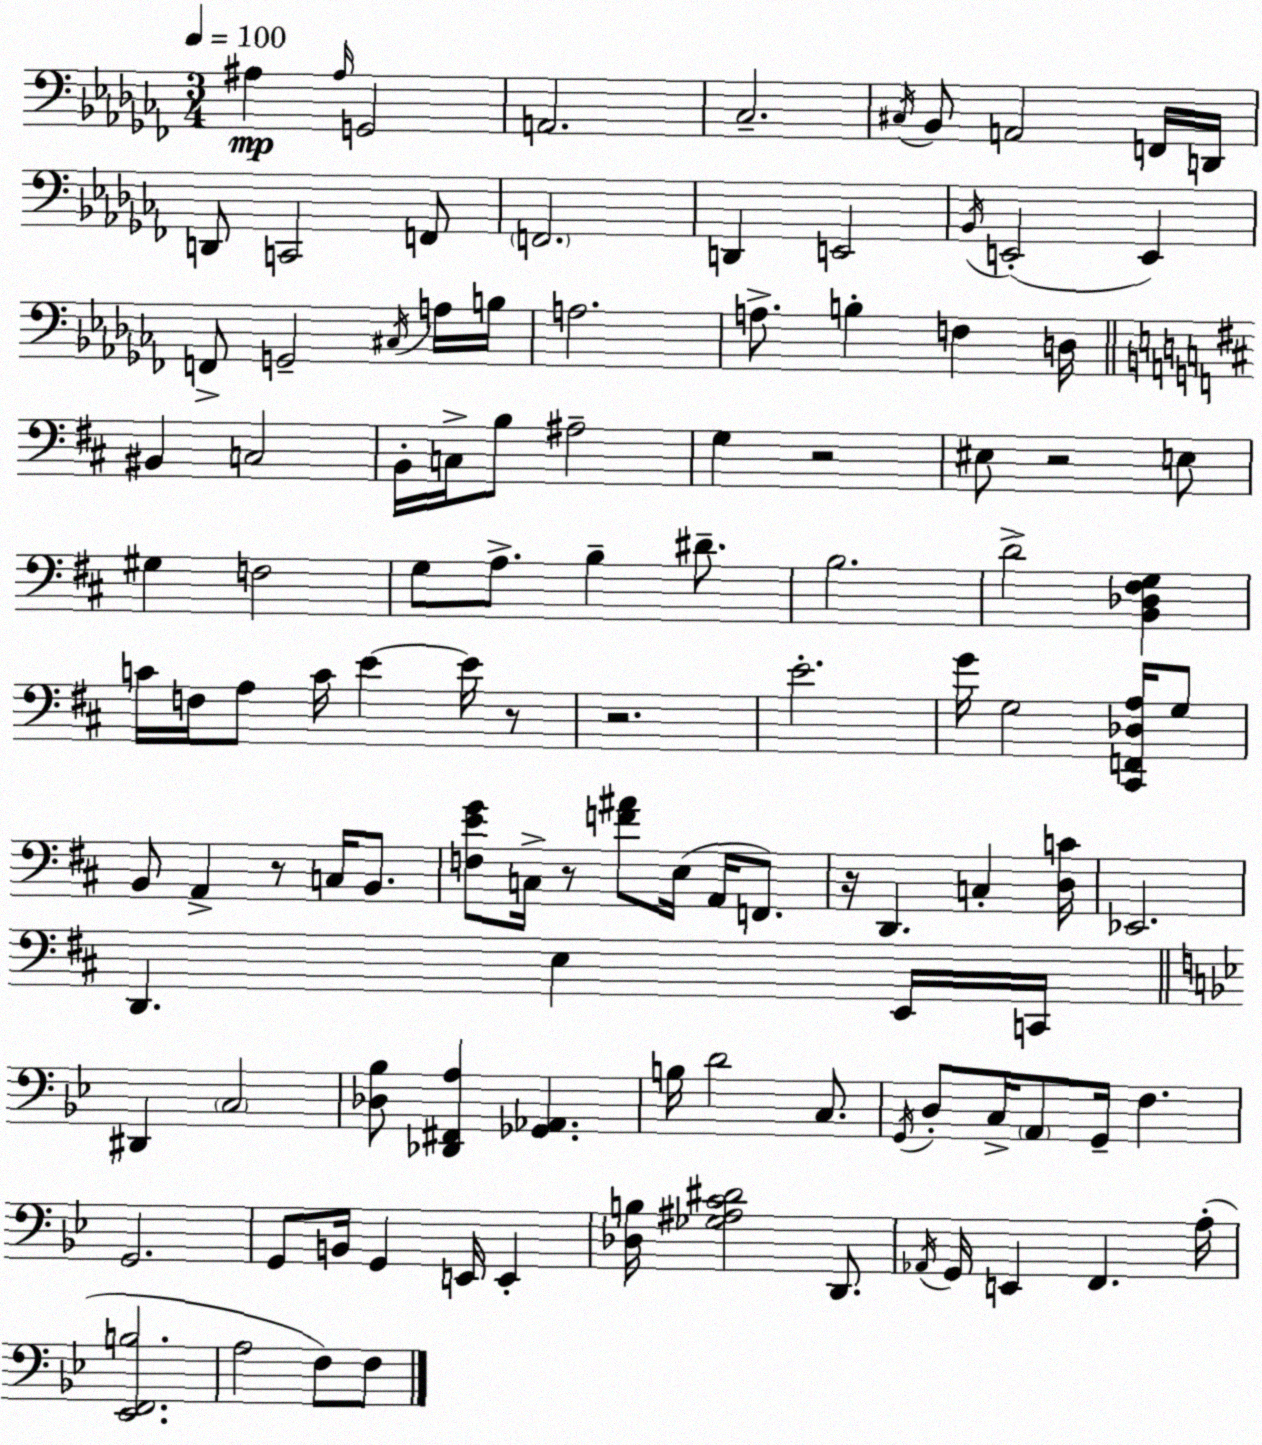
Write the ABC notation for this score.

X:1
T:
M:3/4
L:1/8
Q:1/4=100
K:Abm clef=bass
!mp!^A,2 {^A,/2} =G,,4 | =A,,6 | !tenuto!C,6 | {/^C,/2} B,, =A,,4 =F,,/2 =D,,/2 |
=D,, =C,,4 =F,, | =F,,6 | =D,,2 =E,,4 | {/B,,/2} (.=E,,4 =E,,2) |
!accent!=F,, !tenuto!=G,,4 {/^C,/2} =A,/2 =B,/2 | =A,6 | !accent!=A,3/2 .=B,2 =F,2 =D,/2 ||
K:Bm clef=bass
^B,,2 =C,4 | .B,,/2 !accent!=C,/2 B, !tenuto!^A,4 | G,2 z4 | ^E, z4 =E, |
^G,2 =F,4 | G, !accent!A,3/2 !tenuto!B,2 !tenuto!^D3/2 | B,6 | !accent!D4 [B,,_D,F,G,]2 |
=C/2 =F,/2 A, =C/2 E2- E/2 z | z6 | .E6 | G/2 G,4 [C,,=F,,_D,A,]/2 G, |
B,, !accent!A,,2 z =C,/2 B,,3/2 | [=F,EG] !accent!=C,/2 z [=F^A] (E,/2 =A,,/2 =F,,3/2) | z/2 D,,3 .=C,2 [D,=C]/2 | _E,,6 |
D,,3 E,2 E,,/2 =C,,/2 ||
K:Gm clef=bass
^D,,2 C,4 | [_D,B,] [_D,,^F,,A,]2 [_G,,_A,,]3 | =B,/2 D4 C,3/2 | {/G,,/2} .D, !accent!C,/2 A,, !tenuto!G,,/2 F,3 |
G,,6 | G,, =B,,/2 G,,2 =E,,/2 .=E,,2 | [_D,=B,]/2 [_G,^A,C^D]4 =D,,3/2 | {/_A,,/2} G,,/2 =E,,2 F,,3 (.=A,/2 |
[E,,F,,=B,]6 | A,4 F,) F, |]